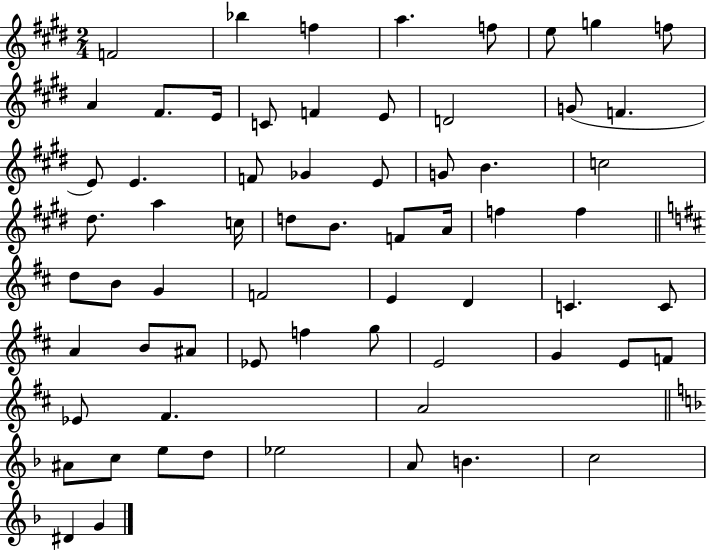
X:1
T:
M:2/4
L:1/8
K:E
=F4 | _b2 =f2 | a3 =f | e =g2 =f |
A2 F3/2 E/2 | =C =F2 E | =D4 | (=G =F3 |
E) E3 | =F _G2 E | =G B3 | =c4 |
d3/2 a2 =c/2 | =d B3/2 =F A/2 | =f2 =f2 ||
K:D
d B G2 | =F4 | E2 D2 | =C3 =C |
A2 B ^A | _E =f2 g | E4 | G2 E =F |
_E F3 | A4 ||
K:Dm
^A c e d | _e4 | A =B3 | c4 |
^D2 G2 |]